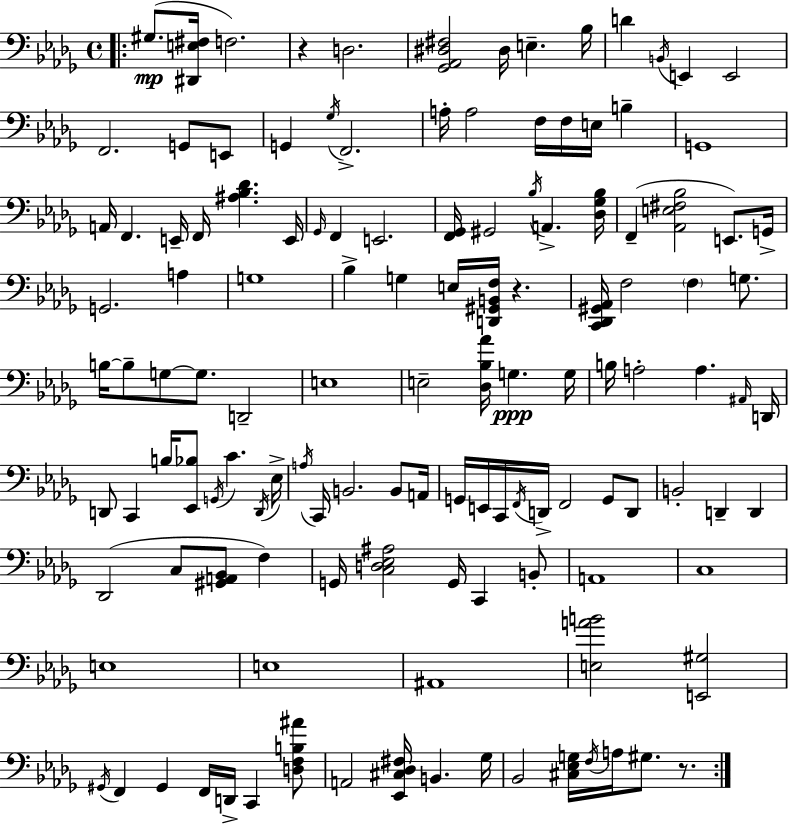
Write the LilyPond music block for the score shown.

{
  \clef bass
  \time 4/4
  \defaultTimeSignature
  \key bes \minor
  \repeat volta 2 { \bar ".|:" gis8.(\mp <dis, e fis>16 f2.) | r4 d2. | <ges, aes, dis fis>2 dis16 e4.-- bes16 | d'4 \acciaccatura { b,16 } e,4 e,2 | \break f,2. g,8 e,8 | g,4 \acciaccatura { ges16 } f,2.-> | a16-. a2 f16 f16 e16 b4-- | g,1 | \break a,16 f,4. e,16-- f,16 <ais bes des'>4. e,16 | \grace { ges,16 } f,4 e,2. | <f, ges,>16 gis,2 \acciaccatura { bes16 } a,4.-> <des ges bes>16 | f,4--( <aes, e fis bes>2 e,8.) g,16-> | \break g,2. a4 | g1 | bes4-> g4 e16 <d, gis, b, f>16 r4. | <c, des, gis, aes,>16 f2 \parenthesize f4 g8. | \break b16~ b8-- g8~ g8. d,2-- | e1 | e2-- <des bes aes'>16 g4.\ppp g16 | b16 a2-. a4. \grace { ais,16 } d,16 | \break d,8 c,4 b16 <ees, bes>8 \acciaccatura { g,16 } c'4. \acciaccatura { d,16 } ees16-> | \acciaccatura { a16 } c,16 b,2. b,8 a,16 | g,16 e,16 c,16 \acciaccatura { f,16 } d,16-> f,2 g,8 d,8 | b,2-. d,4-- d,4 | \break des,2( c8 <gis, a, bes,>8 f4) | g,16 <c d ees ais>2 g,16 c,4 b,8-. | a,1 | c1 | \break e1 | e1 | ais,1 | <e a' b'>2 <e, gis>2 | \break \acciaccatura { gis,16 } f,4 gis,4 f,16 d,16-> c,4 <d f b ais'>8 | a,2 <ees, cis des fis>16 b,4. ges16 | bes,2 <cis ees g>16 \acciaccatura { f16 } a16 gis8. r8. | }
}